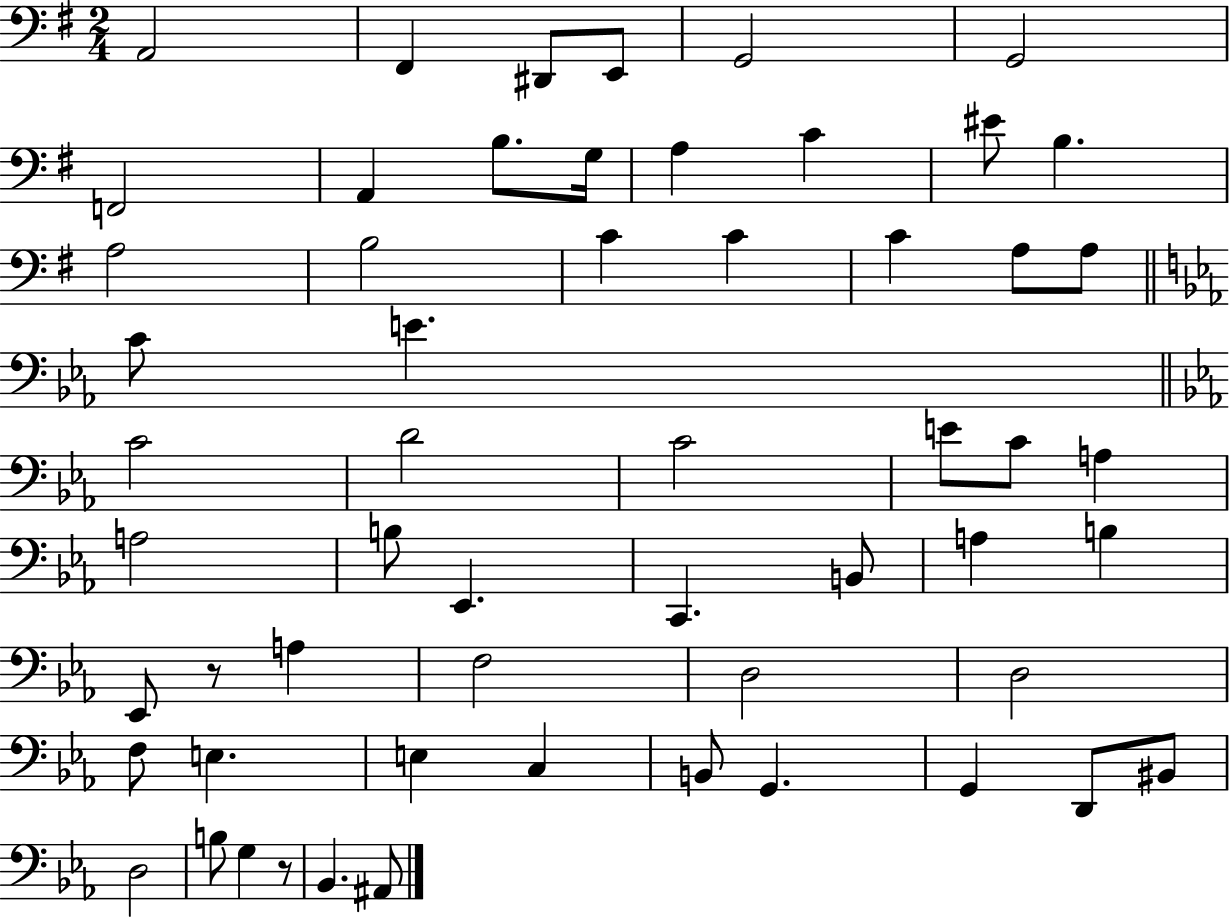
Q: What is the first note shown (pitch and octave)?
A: A2